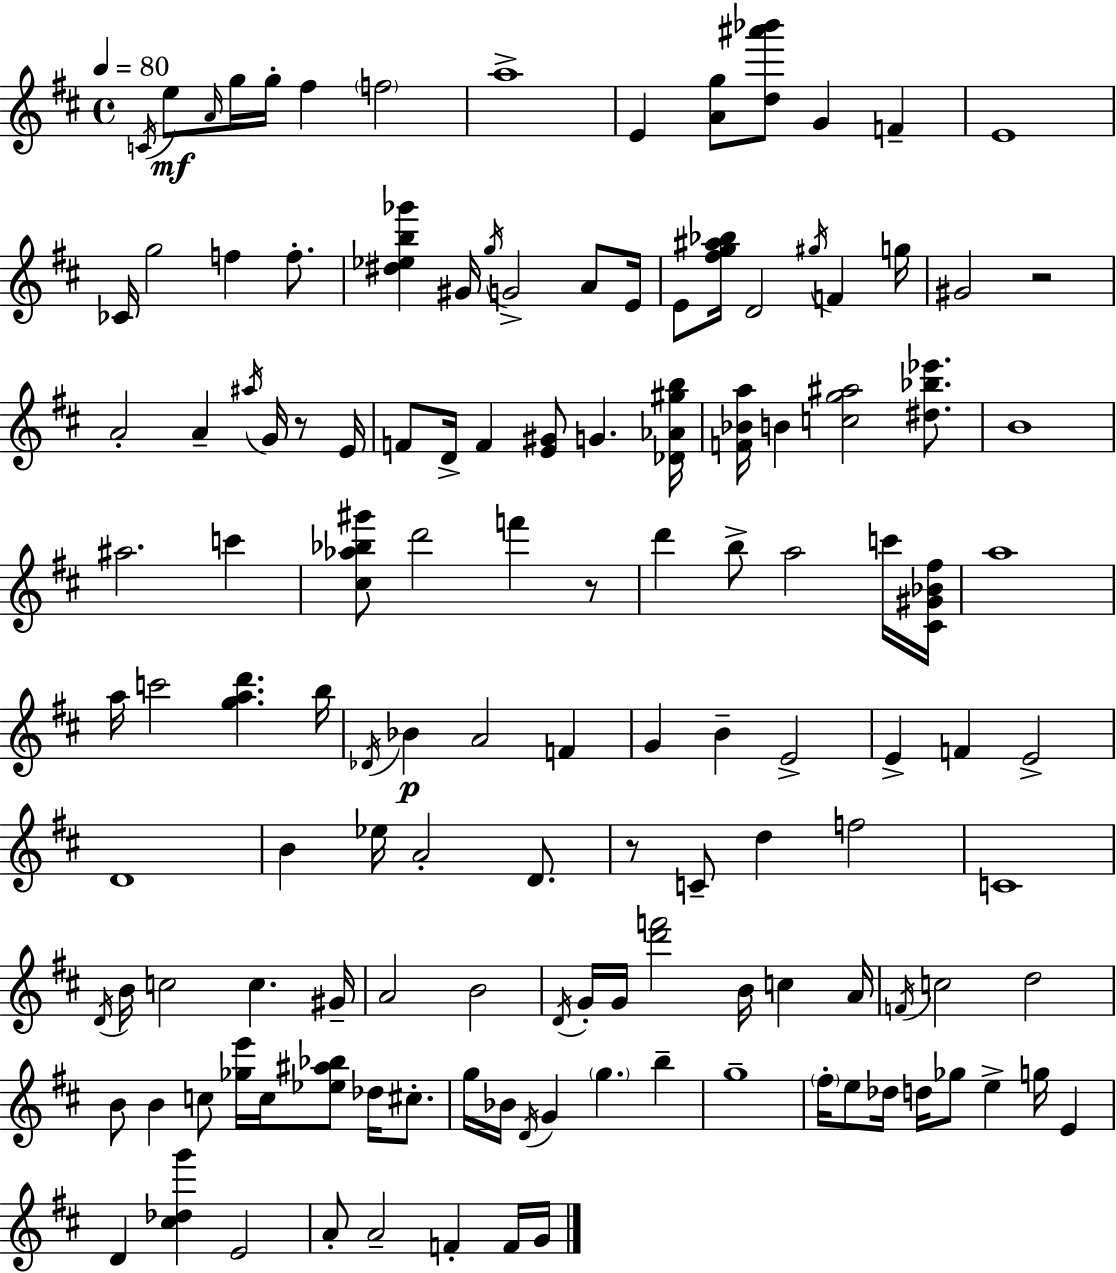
X:1
T:
M:C
L:1/8
Q:1/4=80
K:D
{/=C/2} !mf!e {A/2} g/2 .g/2 f2 =f4 | !accent!a8 | E2 [Ag] [d^a'_b'] G2 !tenuto!=F2 | E8 |
_C/2 g4 =f2 .=f3/2 | [^d_eb_g']2 ^G/2 {/=g/2} !accent!=G4 A =E/2 | E [fg^a_b]/2 D4 {/^g/2} =F2 =g/2 | ^G4 z4 |
.A4 !tenuto!A2 {/^a/2} G/2 z E/2 | =F !accent!D/2 =F2 [E^G] =G3 [_D_A^gb]/2 | [=F_Ba]/2 =B2 [=cg^a]4 [^d_b_e']3/2 | B8 |
^a6 =c'2 | [c_a_b^g'] d'4 =f'2 z | d'2 !accent!b a4 =c'/2 [^C^G_Bf]/2 | a8 |
a/2 =c'4 [gad']3 b/2 | {/_D/2} !p!_B2 A4 =F2 | G2 !tenuto!B2 !accent!E4 | !accent!E2 =F2 !accent!E4 |
D8 | B2 _e/2 .A4 D3/2 | z !tenuto!=C d2 =f4 | =C8 |
{/D/2} B/2 =c4 =c3 !tenuto!^G/2 | A4 B4 | {/D/2} .G/2 G/2 [d'=f']4 B/2 =c2 A/2 | {/=F/2} =c4 d4 |
B B2 =c [_ge']/2 =c/2 [_e^a_b] _d/2 .^c3/2 | g/2 _B/2 {/D/2} G2 g3 !tenuto!=b2 | !tenuto!g8 | .f/2 e _d/2 =d/2 _g !accent!e2 =g/2 E2 |
D2 [c_dg']2 E4 | .A !tenuto!A4 .=F2 =F/2 G/2 |]